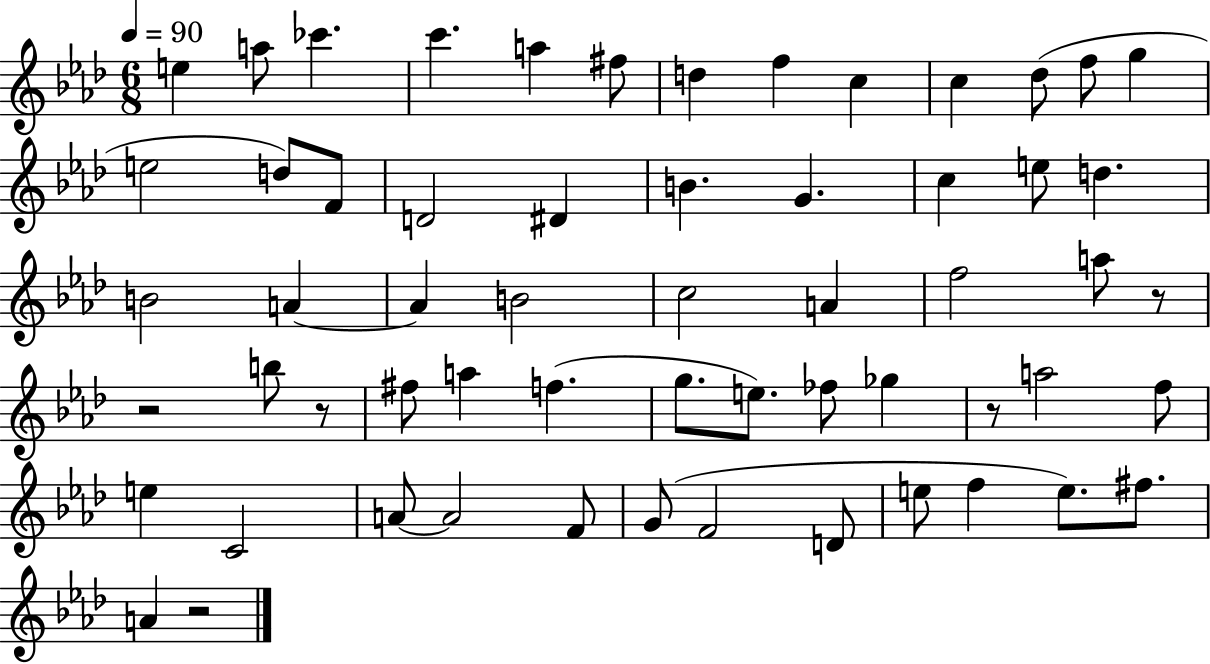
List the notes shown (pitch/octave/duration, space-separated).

E5/q A5/e Cb6/q. C6/q. A5/q F#5/e D5/q F5/q C5/q C5/q Db5/e F5/e G5/q E5/h D5/e F4/e D4/h D#4/q B4/q. G4/q. C5/q E5/e D5/q. B4/h A4/q A4/q B4/h C5/h A4/q F5/h A5/e R/e R/h B5/e R/e F#5/e A5/q F5/q. G5/e. E5/e. Fb5/e Gb5/q R/e A5/h F5/e E5/q C4/h A4/e A4/h F4/e G4/e F4/h D4/e E5/e F5/q E5/e. F#5/e. A4/q R/h